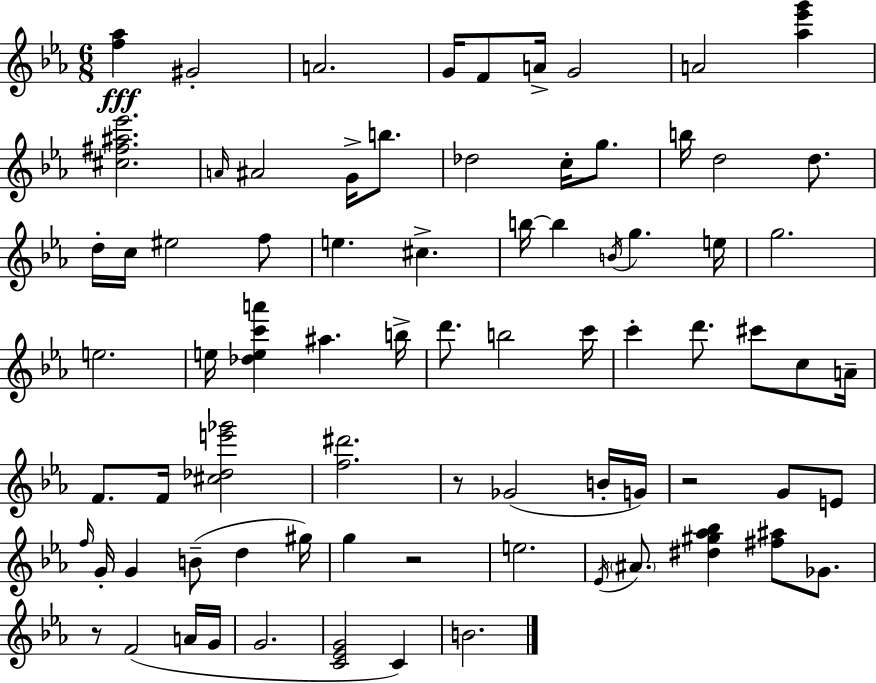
{
  \clef treble
  \numericTimeSignature
  \time 6/8
  \key c \minor
  <f'' aes''>4\fff gis'2-. | a'2. | g'16 f'8 a'16-> g'2 | a'2 <aes'' ees''' g'''>4 | \break <cis'' fis'' ais'' ees'''>2. | \grace { a'16 } ais'2 g'16-> b''8. | des''2 c''16-. g''8. | b''16 d''2 d''8. | \break d''16-. c''16 eis''2 f''8 | e''4. cis''4.-> | b''16~ b''4 \acciaccatura { b'16 } g''4. e''16 | g''2. | \break e''2. | e''16 <des'' e'' c''' a'''>4 ais''4. b''16-> | d'''8. b''2 c'''16 | c'''4-. d'''8. cis'''8 c''8 a'16-- | \break f'8. f'16 <cis'' des'' e''' ges'''>2 | <f'' dis'''>2. | r8 ges'2( b'16-. g'16) | r2 g'8 e'8 | \break \grace { f''16 } g'16-. g'4 b'8--( d''4 gis''16) | g''4 r2 | e''2. | \acciaccatura { ees'16 } \parenthesize ais'8. <dis'' gis'' aes'' bes''>4 <fis'' ais''>8 ges'8. | \break r8 f'2( a'16 g'16 | g'2. | <c' ees' g'>2 c'4) | b'2. | \break \bar "|."
}